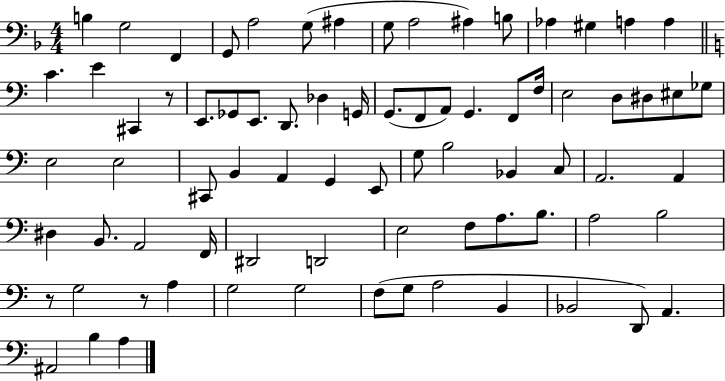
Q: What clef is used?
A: bass